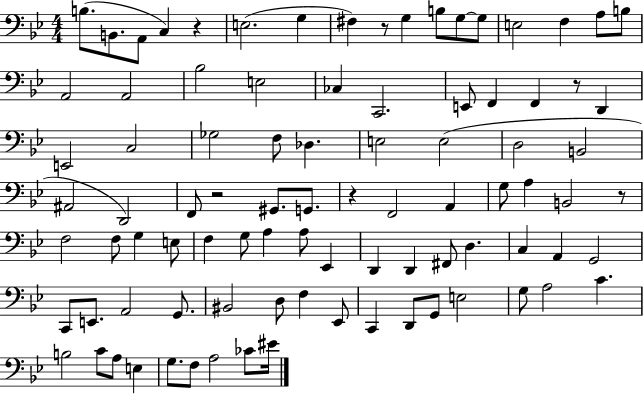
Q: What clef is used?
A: bass